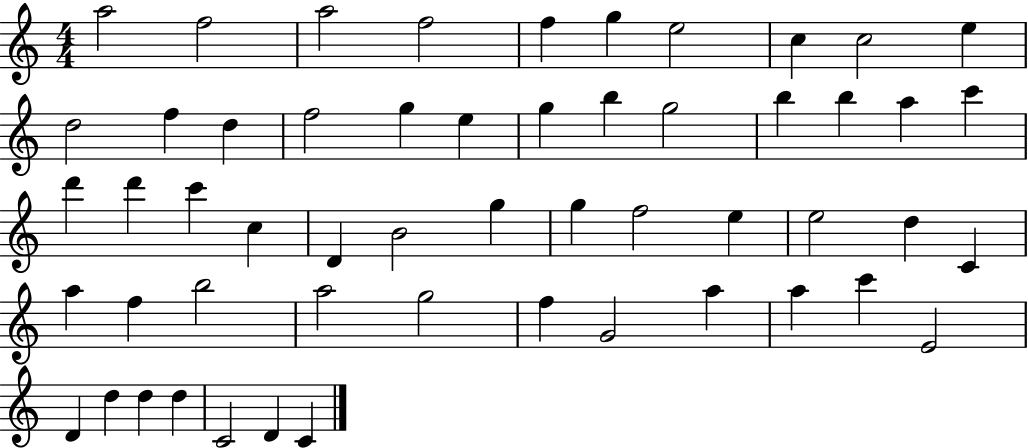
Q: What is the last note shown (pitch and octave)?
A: C4